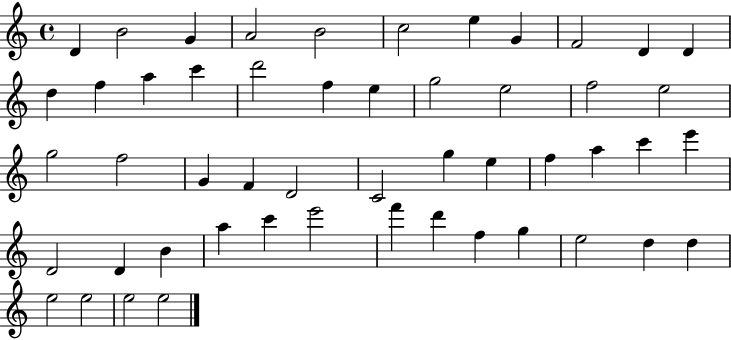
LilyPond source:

{
  \clef treble
  \time 4/4
  \defaultTimeSignature
  \key c \major
  d'4 b'2 g'4 | a'2 b'2 | c''2 e''4 g'4 | f'2 d'4 d'4 | \break d''4 f''4 a''4 c'''4 | d'''2 f''4 e''4 | g''2 e''2 | f''2 e''2 | \break g''2 f''2 | g'4 f'4 d'2 | c'2 g''4 e''4 | f''4 a''4 c'''4 e'''4 | \break d'2 d'4 b'4 | a''4 c'''4 e'''2 | f'''4 d'''4 f''4 g''4 | e''2 d''4 d''4 | \break e''2 e''2 | e''2 e''2 | \bar "|."
}